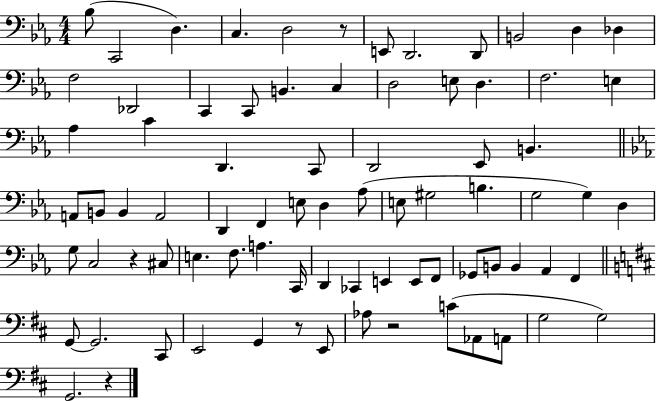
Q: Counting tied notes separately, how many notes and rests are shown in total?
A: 79